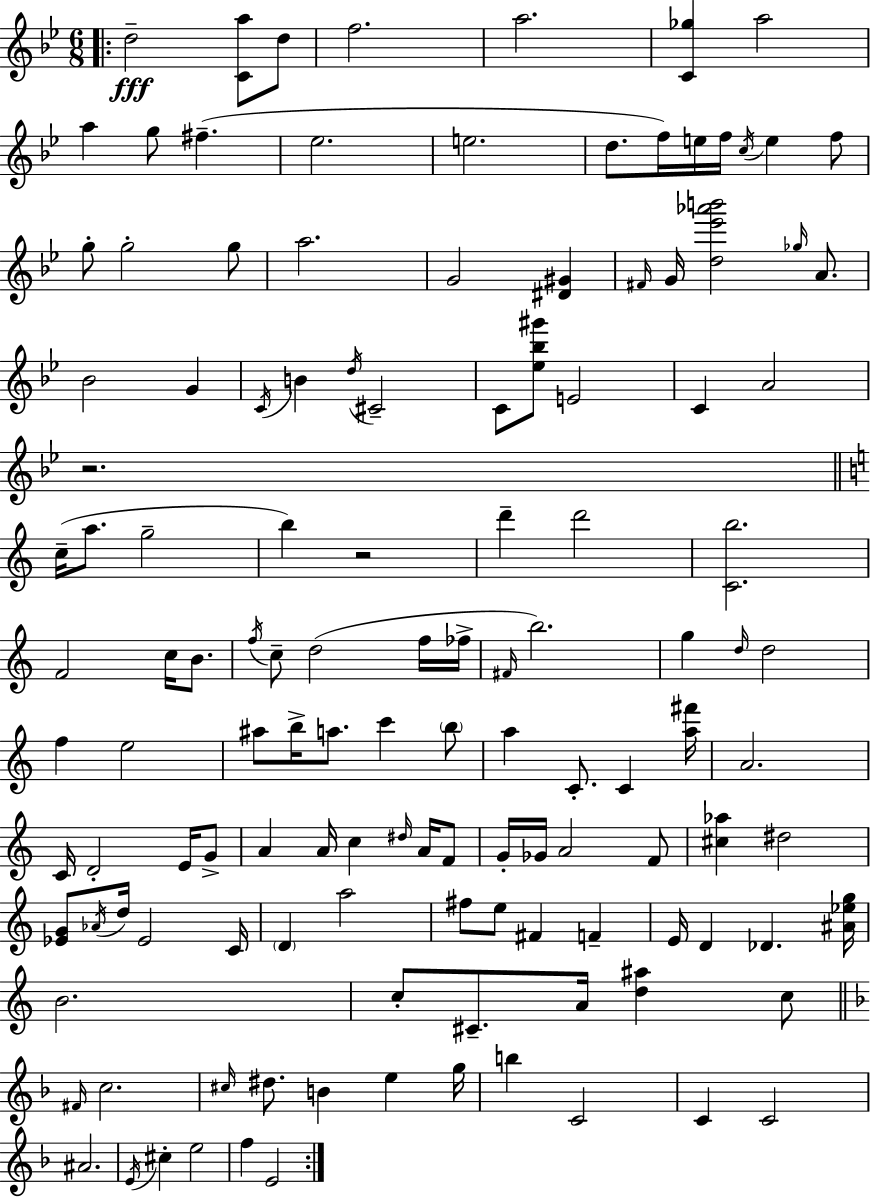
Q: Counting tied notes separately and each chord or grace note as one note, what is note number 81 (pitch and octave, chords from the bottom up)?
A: D#5